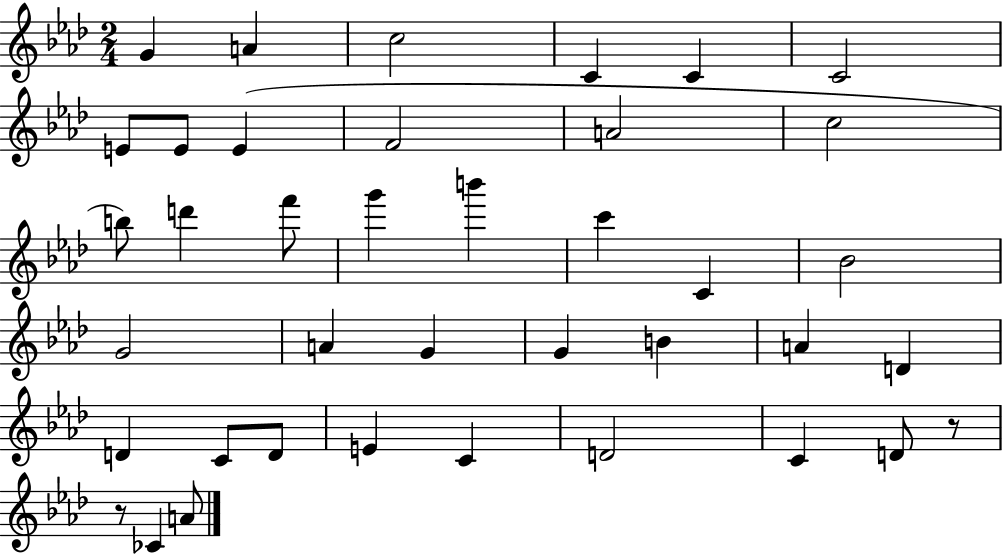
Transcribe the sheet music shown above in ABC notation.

X:1
T:
M:2/4
L:1/8
K:Ab
G2 =A2 | c4 | C2 C2 | C4 |
=E =E (=E2 | F4 | =A4 | c4 |
=b) =d'2 f' | g'2 =b'2 | c'2 C2 | B4 |
G4 | =A2 G2 | G2 =B2 | =A2 =D2 |
=D2 C =D | =E2 C2 | =D4 | C2 =D z |
z _C2 =A |]